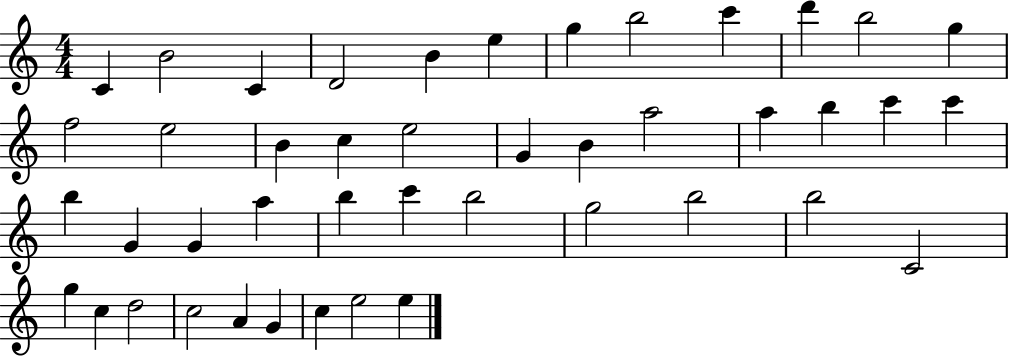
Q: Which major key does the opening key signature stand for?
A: C major